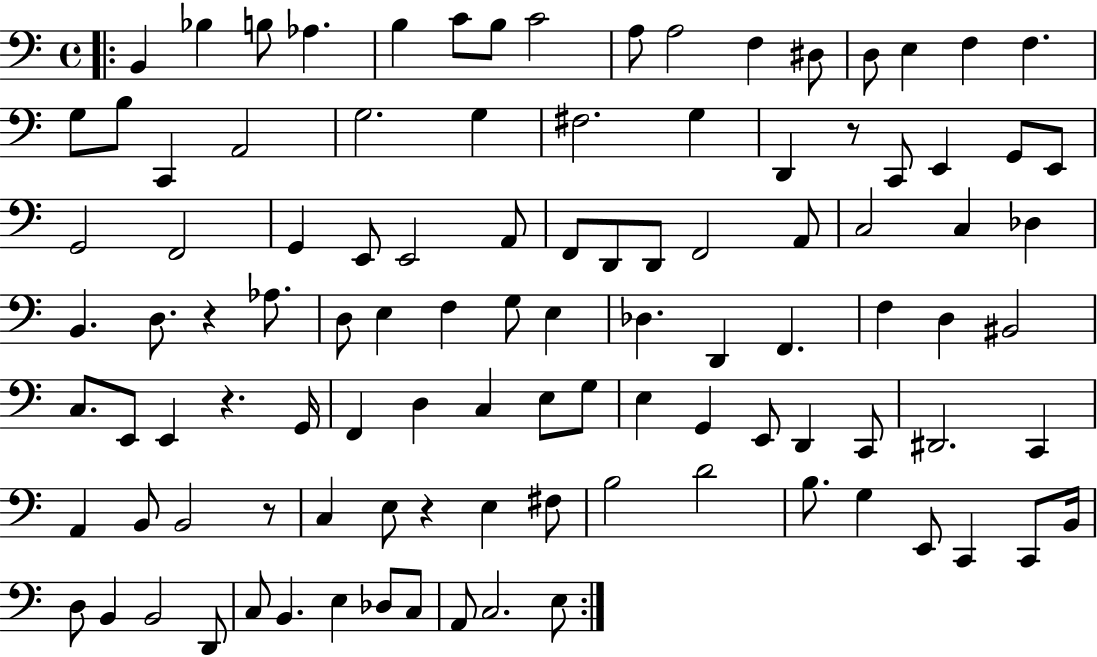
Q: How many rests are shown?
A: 5